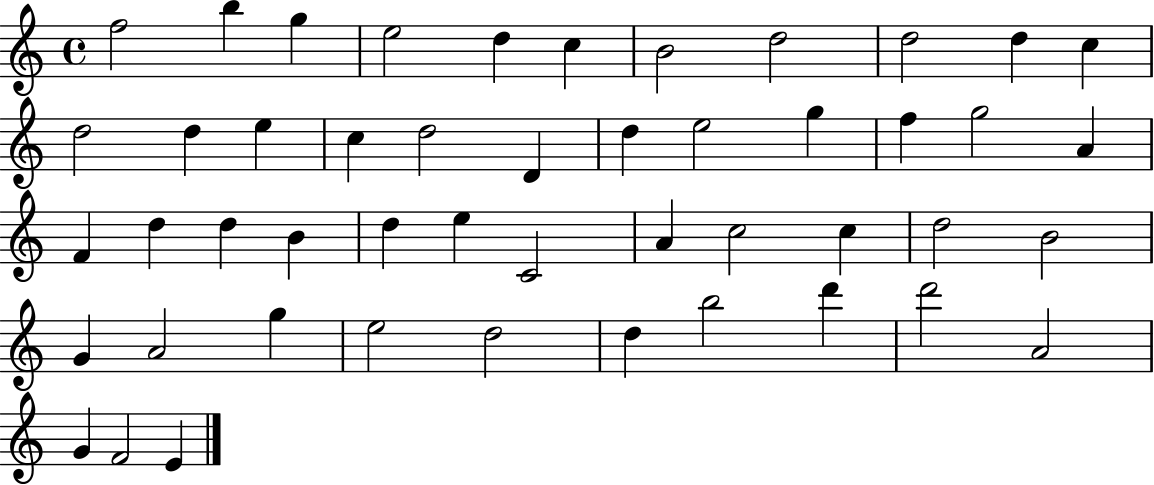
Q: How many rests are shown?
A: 0